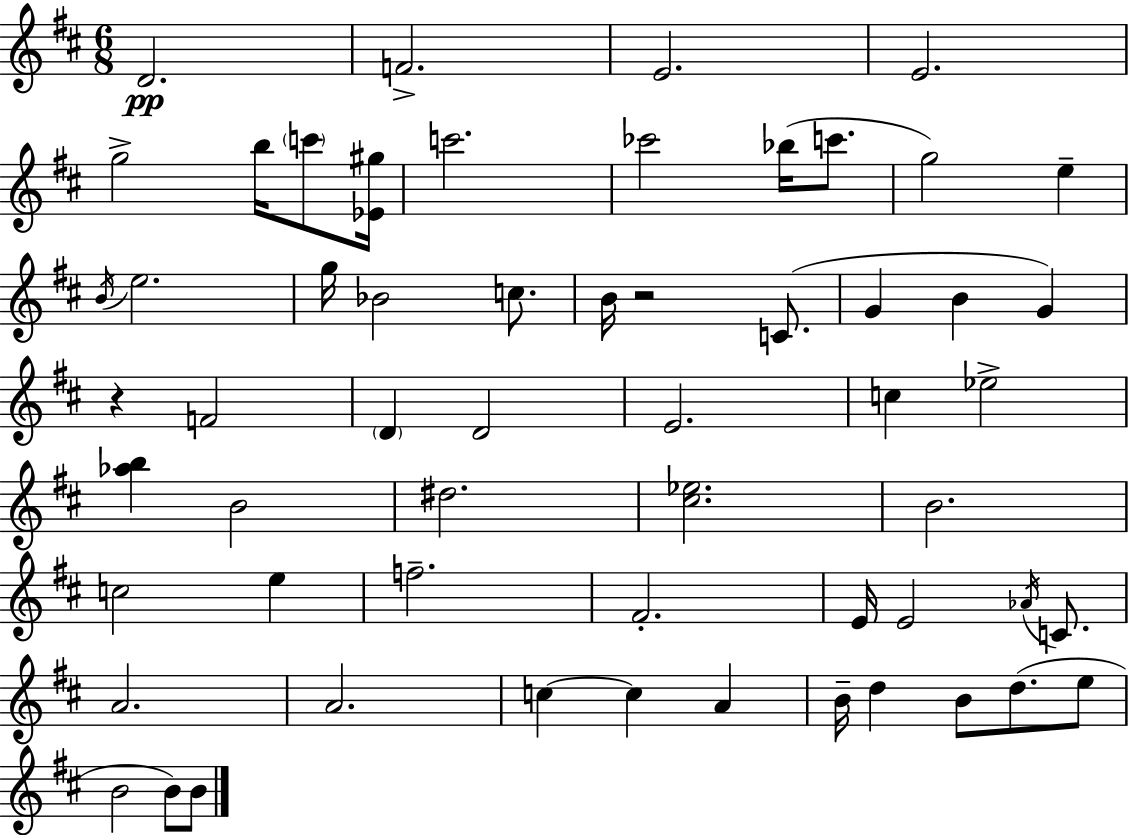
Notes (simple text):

D4/h. F4/h. E4/h. E4/h. G5/h B5/s C6/e [Eb4,G#5]/s C6/h. Cb6/h Bb5/s C6/e. G5/h E5/q {B4/s} E5/h. G5/s Bb4/h C5/e. B4/s R/h C4/e. G4/q B4/q G4/q R/q F4/h D4/q D4/h E4/h. C5/q Eb5/h [Ab5,B5]/q B4/h D#5/h. [C#5,Eb5]/h. B4/h. C5/h E5/q F5/h. F#4/h. E4/s E4/h {Ab4/s} C4/e. A4/h. A4/h. C5/q C5/q A4/q B4/s D5/q B4/e D5/e. E5/e B4/h B4/e B4/e